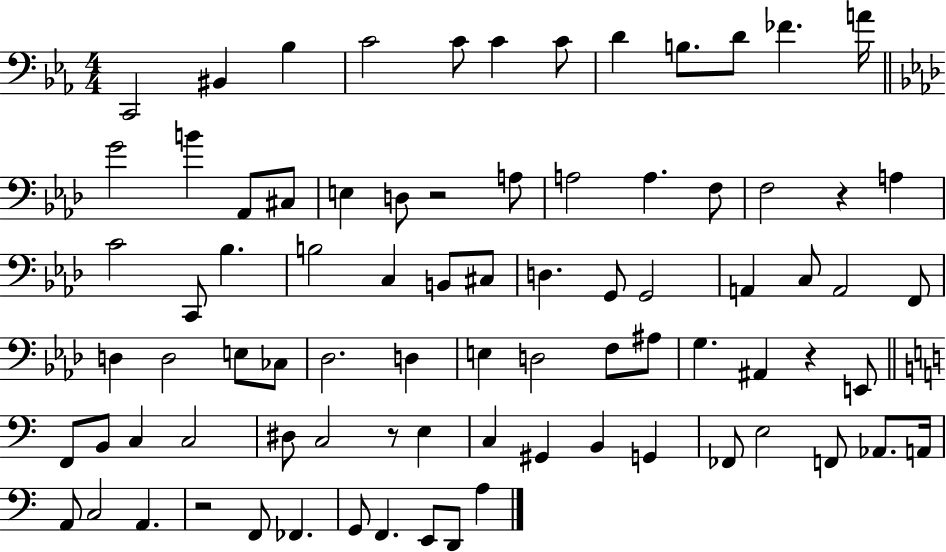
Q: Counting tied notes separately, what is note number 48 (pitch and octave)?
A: A#3